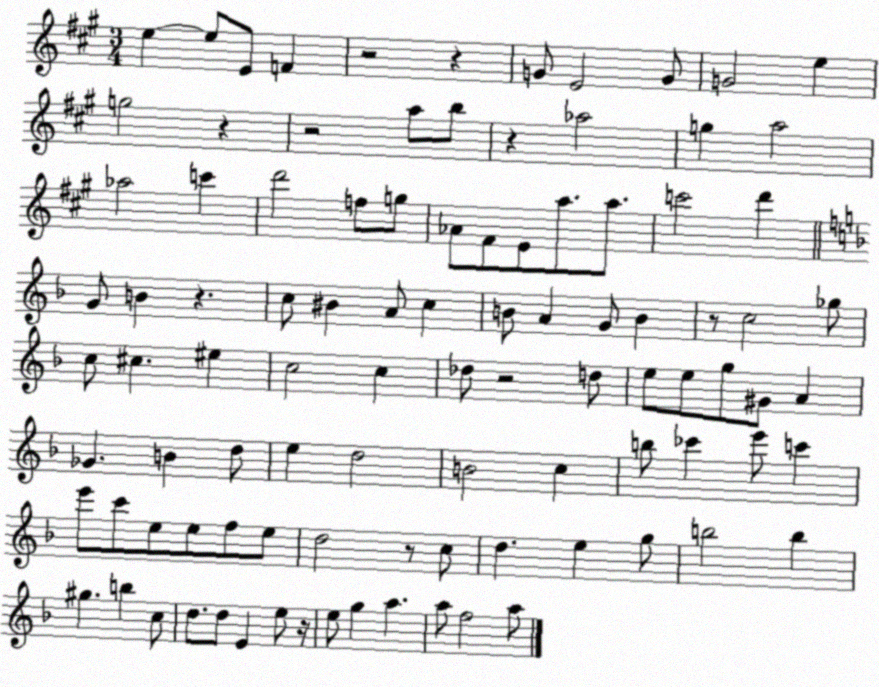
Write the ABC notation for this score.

X:1
T:
M:3/4
L:1/8
K:A
e2- e E =F2 | z4 z2 | =G E4 =G | =G4 e2 |
=g4 z2 | z4 a b | z2 _a4 | =g2 a4 |
_a4 =c'2 | d'4 =f =g | _A F E =a3/2 =a3/2 | =c'4 d'2 ||
K:F
G =B2 z3 | c ^B2 A c2 | =B A2 G =B2 | z c4 _g |
c ^c3 ^e2 | c4 c2 | _d z4 =d | e e g ^G A2 |
_G3 =B2 d | e2 d4 | =B4 c2 | =b _c'2 e' =c'2 |
e' c' e e f e | d4 z c | d3 e2 g | =b4 =b2 |
^g3 =b2 c | d3/2 d E2 e z/2 | e g2 a3 | a f4 a |]